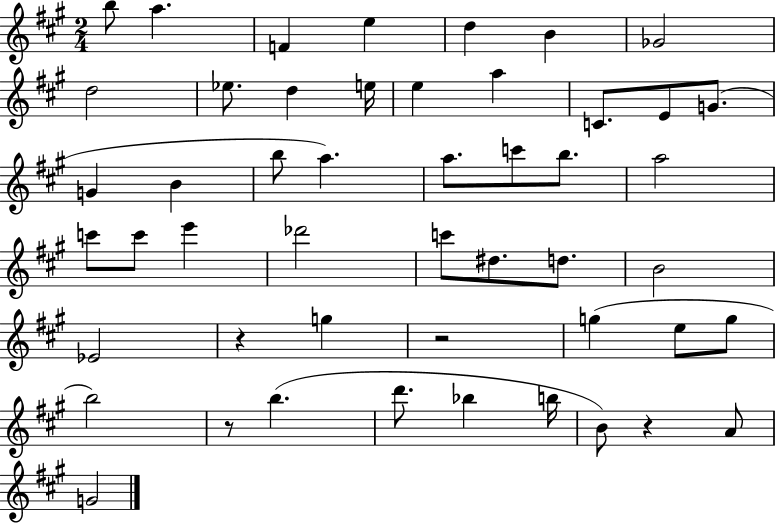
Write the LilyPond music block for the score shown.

{
  \clef treble
  \numericTimeSignature
  \time 2/4
  \key a \major
  b''8 a''4. | f'4 e''4 | d''4 b'4 | ges'2 | \break d''2 | ees''8. d''4 e''16 | e''4 a''4 | c'8. e'8 g'8.( | \break g'4 b'4 | b''8 a''4.) | a''8. c'''8 b''8. | a''2 | \break c'''8 c'''8 e'''4 | des'''2 | c'''8 dis''8. d''8. | b'2 | \break ees'2 | r4 g''4 | r2 | g''4( e''8 g''8 | \break b''2) | r8 b''4.( | d'''8. bes''4 b''16 | b'8) r4 a'8 | \break g'2 | \bar "|."
}